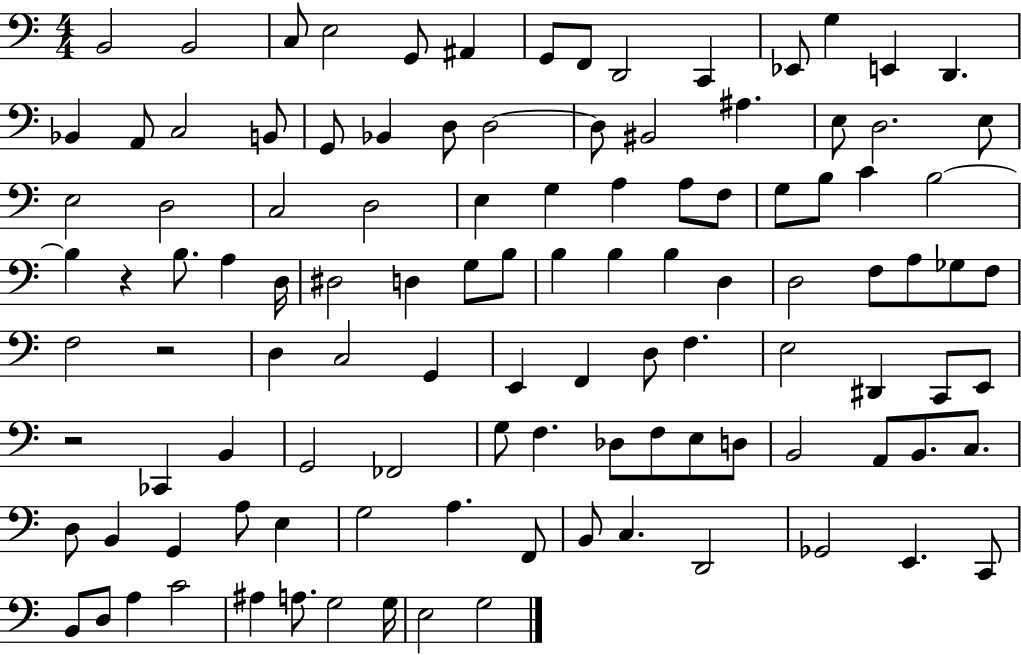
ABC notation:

X:1
T:
M:4/4
L:1/8
K:C clef=bass
B,,4 B,,4 | C, E,4 G,, ^A,,2 | G,, F,, D,,4 C,,2 | _E,, G,2 =E,,2 D,,3 |
_B,,2 A,, C,4 =B,, | G,, _B,,2 D, D,4- | D, ^B,,4 ^A,3 | E, D,6 E, |
E,4 D,4 | C,4 D,4 | E,2 G,2 A,2 A, F, | G, B, C2 B,4- |
B,2 z2 B,3/2 A,2 D,/2 | ^D,4 =D,2 G, B, | B,2 B,2 B,2 D,2 | D,4 F, A, _G, F, |
F,4 z4 | D,2 C,4 G,,2 | E,,2 F,,2 D, F,3 | E,4 ^D,,2 C,, E,, |
z4 _C,,2 B,,2 | G,,4 _F,,4 | G, F,3 _D, F, E, =D, | B,,4 A,, B,,3/2 C,3/2 |
D, B,,2 G,,2 A, E,2 | G,4 A,3 F,, | B,, C,3 D,,4 | _G,,4 E,,3 C,, |
B,, D, A,2 C4 | ^A,2 =A,3/2 G,4 G,/2 | E,4 G,4 |]